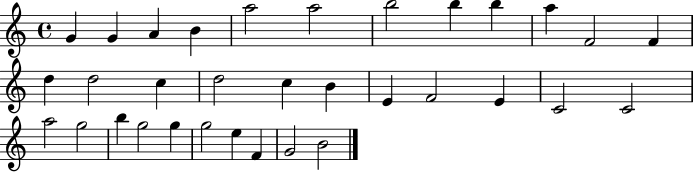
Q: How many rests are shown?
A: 0